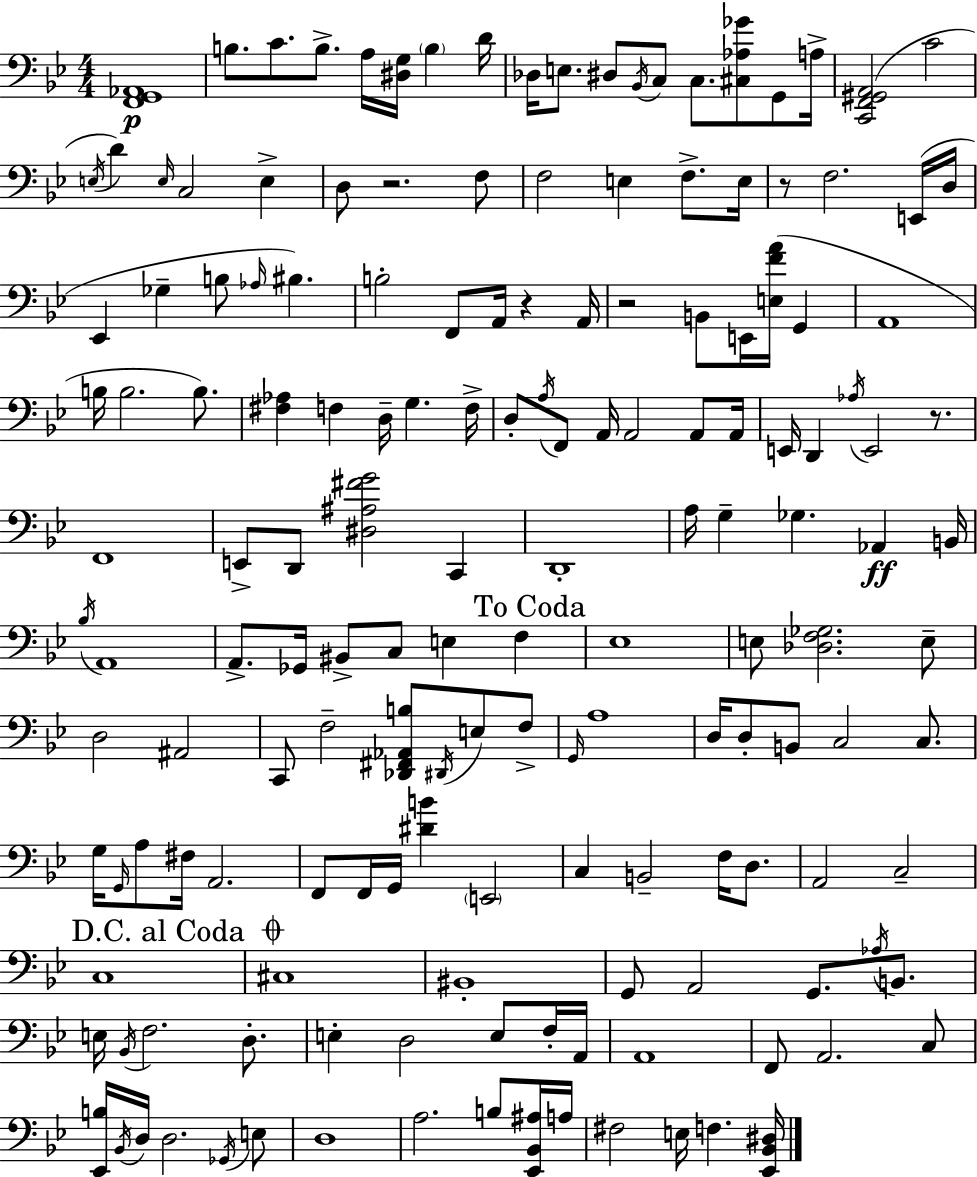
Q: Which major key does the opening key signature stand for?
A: Bb major